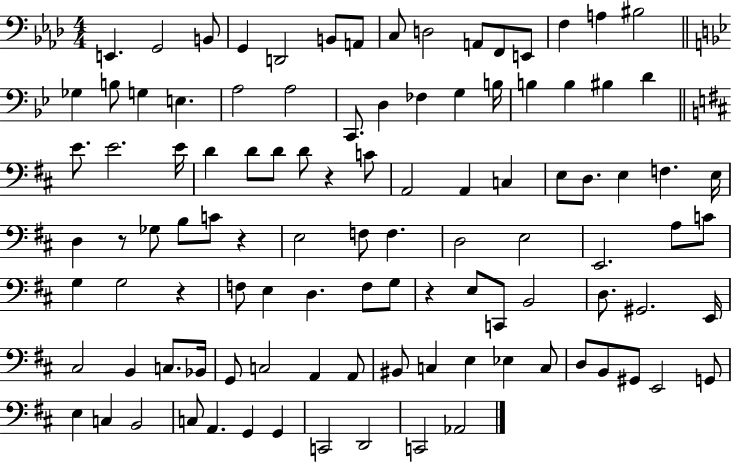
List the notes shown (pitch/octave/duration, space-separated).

E2/q. G2/h B2/e G2/q D2/h B2/e A2/e C3/e D3/h A2/e F2/e E2/e F3/q A3/q B#3/h Gb3/q B3/e G3/q E3/q. A3/h A3/h C2/e. D3/q Fb3/q G3/q B3/s B3/q B3/q B#3/q D4/q E4/e. E4/h. E4/s D4/q D4/e D4/e D4/e R/q C4/e A2/h A2/q C3/q E3/e D3/e. E3/q F3/q. E3/s D3/q R/e Gb3/e B3/e C4/e R/q E3/h F3/e F3/q. D3/h E3/h E2/h. A3/e C4/e G3/q G3/h R/q F3/e E3/q D3/q. F3/e G3/e R/q E3/e C2/e B2/h D3/e. G#2/h. E2/s C#3/h B2/q C3/e. Bb2/s G2/e C3/h A2/q A2/e B#2/e C3/q E3/q Eb3/q C3/e D3/e B2/e G#2/e E2/h G2/e E3/q C3/q B2/h C3/e A2/q. G2/q G2/q C2/h D2/h C2/h Ab2/h